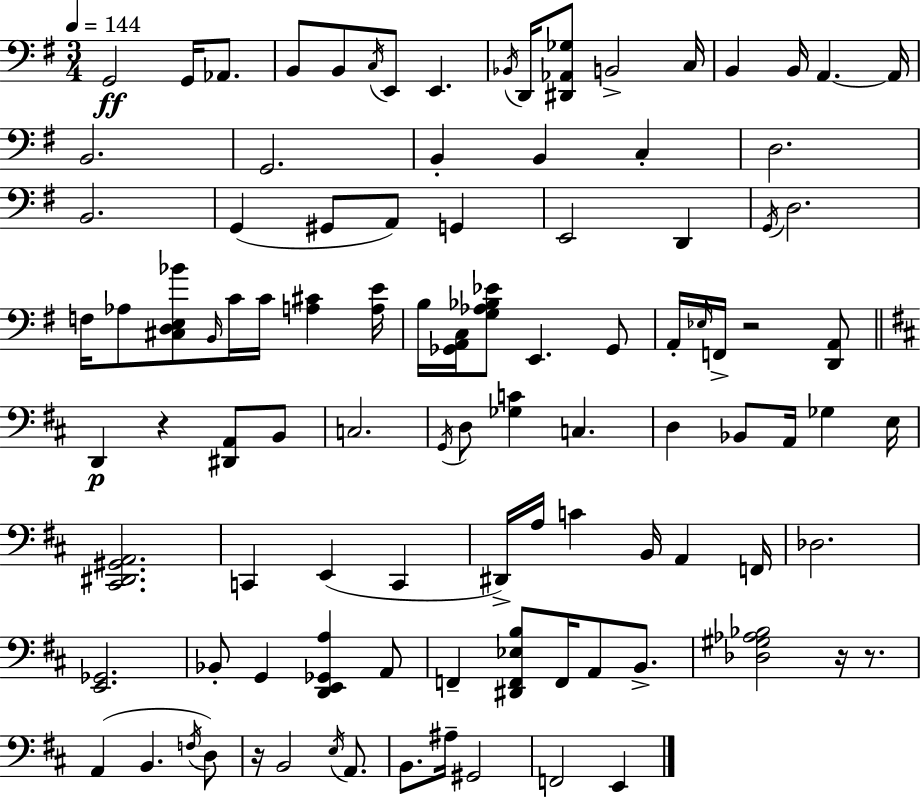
X:1
T:
M:3/4
L:1/8
Q:1/4=144
K:G clef=bass
!ff!G,,4 G,,/2 _A,,3/2 | B,, B,, {/C,/2} E,, E,,3 | {/_B,,/2} D,,/2 [^D,,_A,,_G,] !accent!=B,,4 C,/2 | B,,2 B,,/2 A,,3- A,,/2 |
B,,6 | G,,6 | .B,,2 B,,2 .C,2 | D,6 |
B,,6 | (G,,2 ^G,, A,,) =G,,2 | E,,4 D,,2 | {/G,,/2} D,6 |
=F,/2 _A, [^C,D,E,_B] {=B,,/2} =C/2 =C/2 [=A,^C]2 [=A,E]/2 | B,/2 [_G,,A,,C,]/2 [=G,_A,_B,_E] =E,,3 _G,, | .A,,/2 {_E,/2} !accent!=F,,/2 z4 [D,,A,,] ||
K:Bm clef=bass
!p!D,,2 z2 [^D,,A,,] B,, | =C,6 | {/G,,/2} D, [_G,=C]2 =C,3 | D,2 _B,, A,,/2 _G,2 E,/2 |
[C,,^D,,^G,,A,,]6 | =C,,2 (E,,2 =C,,2 | !accent!^D,,/2) A,/2 =C2 B,,/2 A,,2 =F,,/2 | _D,6 |
[E,,_G,,]6 | ._B,, G,,2 [D,,E,,_G,,A,]2 A,, | !tenuto!=F,,2 [^D,,=F,,_E,B,] =F,,/2 A,, !accent!B,,3/2 | [_D,^G,_A,_B,]4 z/2 z3/2 |
(A,,2 B,,3 {/=F,/2} D,) | z/2 B,,4 {/E,/2} A,,3/2 | B,,3/2 !tenuto!^A,/2 ^G,,4 | =F,,4 E,,2 |]